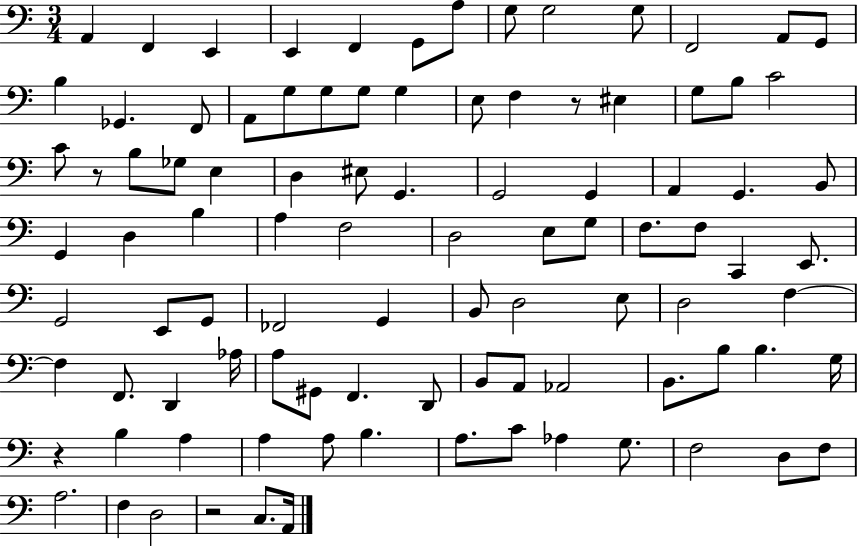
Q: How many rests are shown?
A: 4